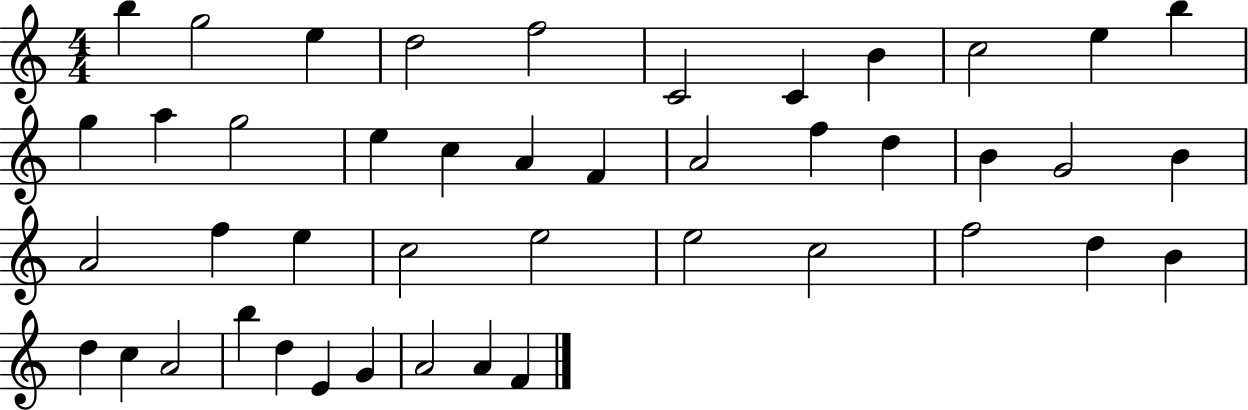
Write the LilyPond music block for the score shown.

{
  \clef treble
  \numericTimeSignature
  \time 4/4
  \key c \major
  b''4 g''2 e''4 | d''2 f''2 | c'2 c'4 b'4 | c''2 e''4 b''4 | \break g''4 a''4 g''2 | e''4 c''4 a'4 f'4 | a'2 f''4 d''4 | b'4 g'2 b'4 | \break a'2 f''4 e''4 | c''2 e''2 | e''2 c''2 | f''2 d''4 b'4 | \break d''4 c''4 a'2 | b''4 d''4 e'4 g'4 | a'2 a'4 f'4 | \bar "|."
}